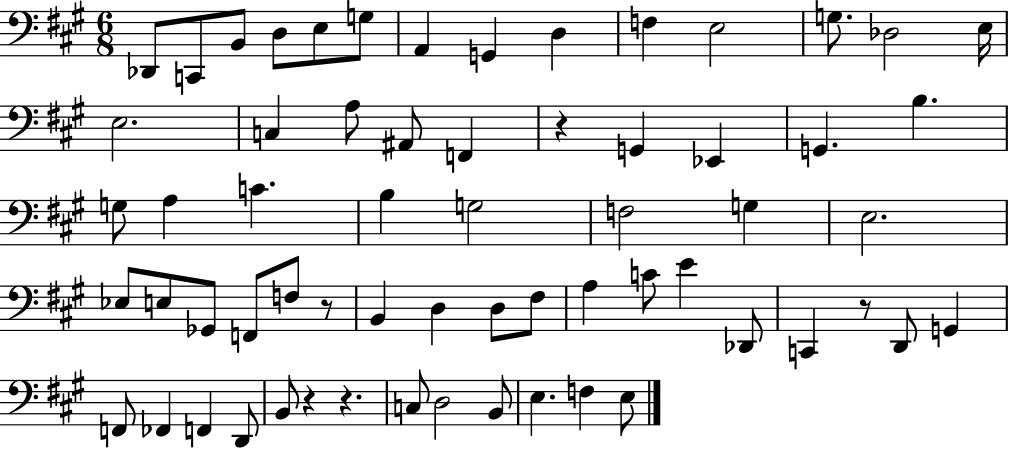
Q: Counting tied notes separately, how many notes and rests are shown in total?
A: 63